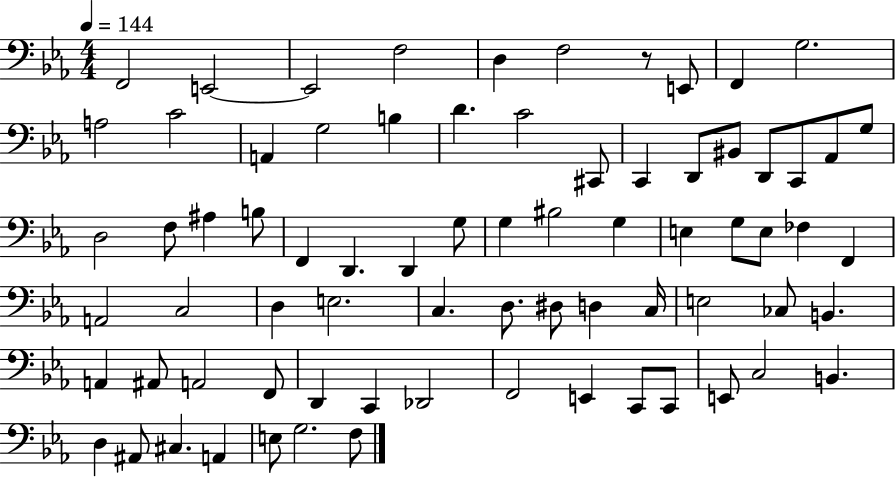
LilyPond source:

{
  \clef bass
  \numericTimeSignature
  \time 4/4
  \key ees \major
  \tempo 4 = 144
  f,2 e,2~ | e,2 f2 | d4 f2 r8 e,8 | f,4 g2. | \break a2 c'2 | a,4 g2 b4 | d'4. c'2 cis,8 | c,4 d,8 bis,8 d,8 c,8 aes,8 g8 | \break d2 f8 ais4 b8 | f,4 d,4. d,4 g8 | g4 bis2 g4 | e4 g8 e8 fes4 f,4 | \break a,2 c2 | d4 e2. | c4. d8. dis8 d4 c16 | e2 ces8 b,4. | \break a,4 ais,8 a,2 f,8 | d,4 c,4 des,2 | f,2 e,4 c,8 c,8 | e,8 c2 b,4. | \break d4 ais,8 cis4. a,4 | e8 g2. f8 | \bar "|."
}